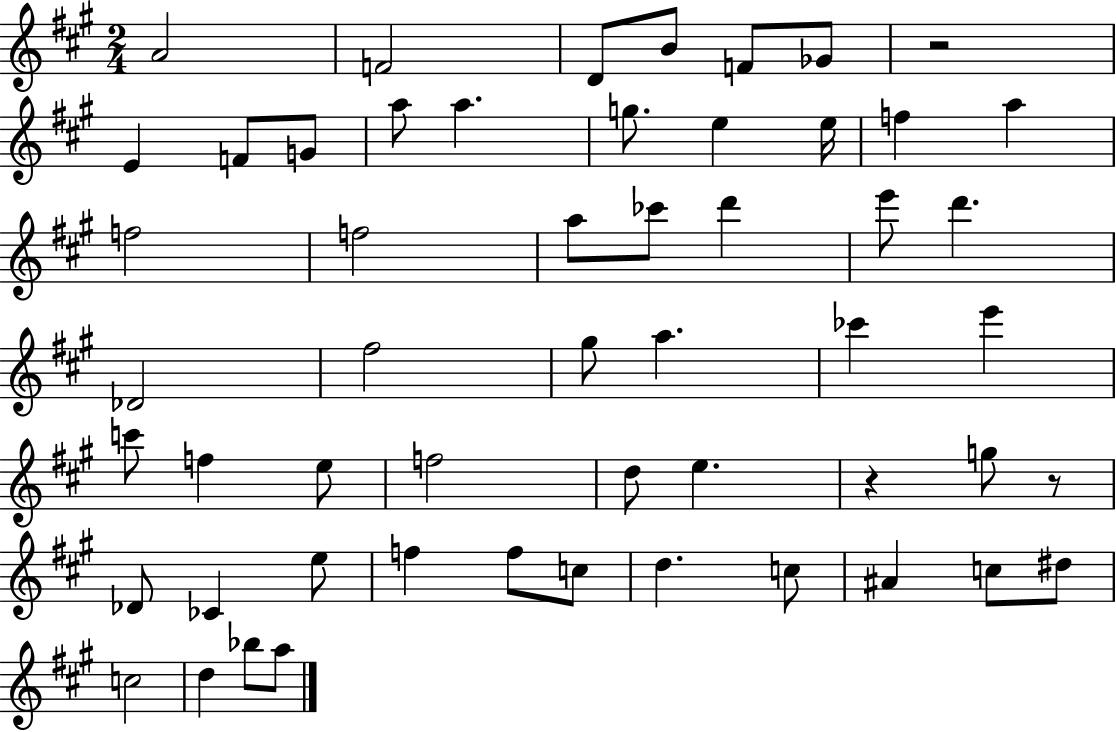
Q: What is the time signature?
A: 2/4